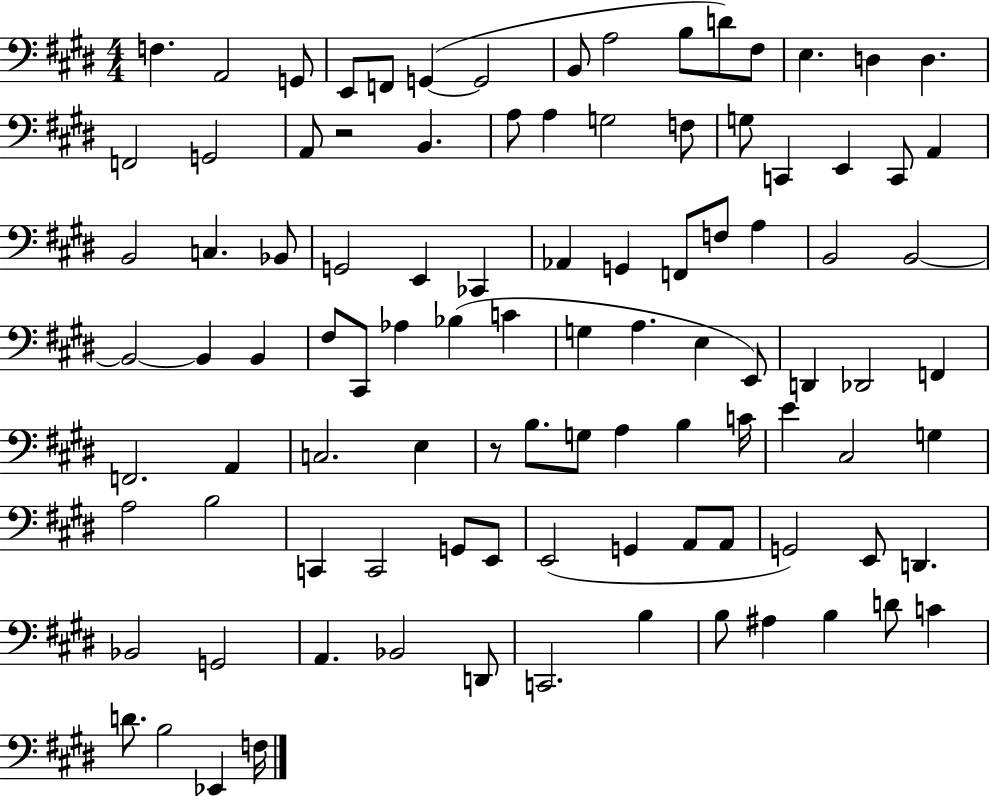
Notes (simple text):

F3/q. A2/h G2/e E2/e F2/e G2/q G2/h B2/e A3/h B3/e D4/e F#3/e E3/q. D3/q D3/q. F2/h G2/h A2/e R/h B2/q. A3/e A3/q G3/h F3/e G3/e C2/q E2/q C2/e A2/q B2/h C3/q. Bb2/e G2/h E2/q Cb2/q Ab2/q G2/q F2/e F3/e A3/q B2/h B2/h B2/h B2/q B2/q F#3/e C#2/e Ab3/q Bb3/q C4/q G3/q A3/q. E3/q E2/e D2/q Db2/h F2/q F2/h. A2/q C3/h. E3/q R/e B3/e. G3/e A3/q B3/q C4/s E4/q C#3/h G3/q A3/h B3/h C2/q C2/h G2/e E2/e E2/h G2/q A2/e A2/e G2/h E2/e D2/q. Bb2/h G2/h A2/q. Bb2/h D2/e C2/h. B3/q B3/e A#3/q B3/q D4/e C4/q D4/e. B3/h Eb2/q F3/s